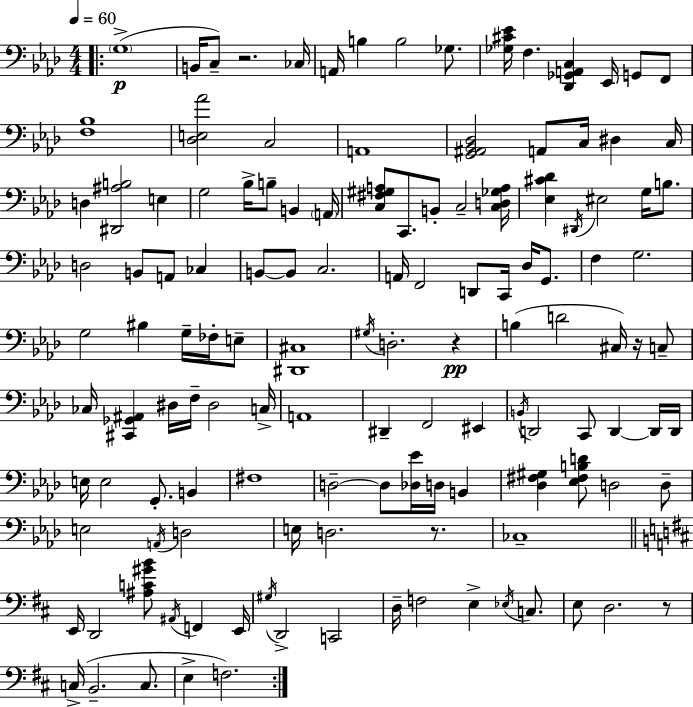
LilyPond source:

{
  \clef bass
  \numericTimeSignature
  \time 4/4
  \key aes \major
  \tempo 4 = 60
  \repeat volta 2 { \bar ".|:" \parenthesize g1->(\p | b,16 c8--) r2. ces16 | a,16 b4 b2 ges8. | <ges cis' ees'>16 f4. <des, ges, a, c>4 ees,16 g,8 f,8 | \break <f bes>1 | <des e aes'>2 c2 | a,1 | <g, ais, bes, des>2 a,8 c16 dis4 c16 | \break d4 <dis, ais b>2 e4 | g2 bes16-> b8-- b,4 \parenthesize a,16 | <c fis gis a>8 c,8. b,8-. c2-- <c d ges a>16 | <ees cis' des'>4 \acciaccatura { dis,16 } eis2 g16 b8. | \break d2 b,8 a,8 ces4 | b,8~ b,8 c2. | a,16 f,2 d,8 c,16 des16 g,8. | f4 g2. | \break g2 bis4 g16-- fes16-. e8-- | <dis, cis>1 | \acciaccatura { gis16 } d2.-. r4\pp | b4( d'2 cis16) r16 c8-- | \break ces16 <cis, ges, ais,>4 dis16 f16-- dis2 c16-> | a,1 | dis,4-- f,2 eis,4 | \acciaccatura { b,16 } d,2 c,8 d,4~ d,16 d,16 | \break e16 e2 g,8.-. b,4 | fis1 | d2--~ d8 <des ees'>16 d16 b,4 | <des fis gis>4 <ees fis b d'>8 d2 d8-- | \break e2 \acciaccatura { a,16 } d2 | e16 d2. r8. | ces1-- | \bar "||" \break \key d \major e,16 d,2 <ais c' gis' b'>8 \acciaccatura { ais,16 } f,4 e,16 | \acciaccatura { gis16 } d,2-> c,2 | d16-- f2 e4-> \acciaccatura { ees16 } c8. | e8 d2. r8 | \break c16->( b,2.-- c8. | e4-> f2.) | }
}